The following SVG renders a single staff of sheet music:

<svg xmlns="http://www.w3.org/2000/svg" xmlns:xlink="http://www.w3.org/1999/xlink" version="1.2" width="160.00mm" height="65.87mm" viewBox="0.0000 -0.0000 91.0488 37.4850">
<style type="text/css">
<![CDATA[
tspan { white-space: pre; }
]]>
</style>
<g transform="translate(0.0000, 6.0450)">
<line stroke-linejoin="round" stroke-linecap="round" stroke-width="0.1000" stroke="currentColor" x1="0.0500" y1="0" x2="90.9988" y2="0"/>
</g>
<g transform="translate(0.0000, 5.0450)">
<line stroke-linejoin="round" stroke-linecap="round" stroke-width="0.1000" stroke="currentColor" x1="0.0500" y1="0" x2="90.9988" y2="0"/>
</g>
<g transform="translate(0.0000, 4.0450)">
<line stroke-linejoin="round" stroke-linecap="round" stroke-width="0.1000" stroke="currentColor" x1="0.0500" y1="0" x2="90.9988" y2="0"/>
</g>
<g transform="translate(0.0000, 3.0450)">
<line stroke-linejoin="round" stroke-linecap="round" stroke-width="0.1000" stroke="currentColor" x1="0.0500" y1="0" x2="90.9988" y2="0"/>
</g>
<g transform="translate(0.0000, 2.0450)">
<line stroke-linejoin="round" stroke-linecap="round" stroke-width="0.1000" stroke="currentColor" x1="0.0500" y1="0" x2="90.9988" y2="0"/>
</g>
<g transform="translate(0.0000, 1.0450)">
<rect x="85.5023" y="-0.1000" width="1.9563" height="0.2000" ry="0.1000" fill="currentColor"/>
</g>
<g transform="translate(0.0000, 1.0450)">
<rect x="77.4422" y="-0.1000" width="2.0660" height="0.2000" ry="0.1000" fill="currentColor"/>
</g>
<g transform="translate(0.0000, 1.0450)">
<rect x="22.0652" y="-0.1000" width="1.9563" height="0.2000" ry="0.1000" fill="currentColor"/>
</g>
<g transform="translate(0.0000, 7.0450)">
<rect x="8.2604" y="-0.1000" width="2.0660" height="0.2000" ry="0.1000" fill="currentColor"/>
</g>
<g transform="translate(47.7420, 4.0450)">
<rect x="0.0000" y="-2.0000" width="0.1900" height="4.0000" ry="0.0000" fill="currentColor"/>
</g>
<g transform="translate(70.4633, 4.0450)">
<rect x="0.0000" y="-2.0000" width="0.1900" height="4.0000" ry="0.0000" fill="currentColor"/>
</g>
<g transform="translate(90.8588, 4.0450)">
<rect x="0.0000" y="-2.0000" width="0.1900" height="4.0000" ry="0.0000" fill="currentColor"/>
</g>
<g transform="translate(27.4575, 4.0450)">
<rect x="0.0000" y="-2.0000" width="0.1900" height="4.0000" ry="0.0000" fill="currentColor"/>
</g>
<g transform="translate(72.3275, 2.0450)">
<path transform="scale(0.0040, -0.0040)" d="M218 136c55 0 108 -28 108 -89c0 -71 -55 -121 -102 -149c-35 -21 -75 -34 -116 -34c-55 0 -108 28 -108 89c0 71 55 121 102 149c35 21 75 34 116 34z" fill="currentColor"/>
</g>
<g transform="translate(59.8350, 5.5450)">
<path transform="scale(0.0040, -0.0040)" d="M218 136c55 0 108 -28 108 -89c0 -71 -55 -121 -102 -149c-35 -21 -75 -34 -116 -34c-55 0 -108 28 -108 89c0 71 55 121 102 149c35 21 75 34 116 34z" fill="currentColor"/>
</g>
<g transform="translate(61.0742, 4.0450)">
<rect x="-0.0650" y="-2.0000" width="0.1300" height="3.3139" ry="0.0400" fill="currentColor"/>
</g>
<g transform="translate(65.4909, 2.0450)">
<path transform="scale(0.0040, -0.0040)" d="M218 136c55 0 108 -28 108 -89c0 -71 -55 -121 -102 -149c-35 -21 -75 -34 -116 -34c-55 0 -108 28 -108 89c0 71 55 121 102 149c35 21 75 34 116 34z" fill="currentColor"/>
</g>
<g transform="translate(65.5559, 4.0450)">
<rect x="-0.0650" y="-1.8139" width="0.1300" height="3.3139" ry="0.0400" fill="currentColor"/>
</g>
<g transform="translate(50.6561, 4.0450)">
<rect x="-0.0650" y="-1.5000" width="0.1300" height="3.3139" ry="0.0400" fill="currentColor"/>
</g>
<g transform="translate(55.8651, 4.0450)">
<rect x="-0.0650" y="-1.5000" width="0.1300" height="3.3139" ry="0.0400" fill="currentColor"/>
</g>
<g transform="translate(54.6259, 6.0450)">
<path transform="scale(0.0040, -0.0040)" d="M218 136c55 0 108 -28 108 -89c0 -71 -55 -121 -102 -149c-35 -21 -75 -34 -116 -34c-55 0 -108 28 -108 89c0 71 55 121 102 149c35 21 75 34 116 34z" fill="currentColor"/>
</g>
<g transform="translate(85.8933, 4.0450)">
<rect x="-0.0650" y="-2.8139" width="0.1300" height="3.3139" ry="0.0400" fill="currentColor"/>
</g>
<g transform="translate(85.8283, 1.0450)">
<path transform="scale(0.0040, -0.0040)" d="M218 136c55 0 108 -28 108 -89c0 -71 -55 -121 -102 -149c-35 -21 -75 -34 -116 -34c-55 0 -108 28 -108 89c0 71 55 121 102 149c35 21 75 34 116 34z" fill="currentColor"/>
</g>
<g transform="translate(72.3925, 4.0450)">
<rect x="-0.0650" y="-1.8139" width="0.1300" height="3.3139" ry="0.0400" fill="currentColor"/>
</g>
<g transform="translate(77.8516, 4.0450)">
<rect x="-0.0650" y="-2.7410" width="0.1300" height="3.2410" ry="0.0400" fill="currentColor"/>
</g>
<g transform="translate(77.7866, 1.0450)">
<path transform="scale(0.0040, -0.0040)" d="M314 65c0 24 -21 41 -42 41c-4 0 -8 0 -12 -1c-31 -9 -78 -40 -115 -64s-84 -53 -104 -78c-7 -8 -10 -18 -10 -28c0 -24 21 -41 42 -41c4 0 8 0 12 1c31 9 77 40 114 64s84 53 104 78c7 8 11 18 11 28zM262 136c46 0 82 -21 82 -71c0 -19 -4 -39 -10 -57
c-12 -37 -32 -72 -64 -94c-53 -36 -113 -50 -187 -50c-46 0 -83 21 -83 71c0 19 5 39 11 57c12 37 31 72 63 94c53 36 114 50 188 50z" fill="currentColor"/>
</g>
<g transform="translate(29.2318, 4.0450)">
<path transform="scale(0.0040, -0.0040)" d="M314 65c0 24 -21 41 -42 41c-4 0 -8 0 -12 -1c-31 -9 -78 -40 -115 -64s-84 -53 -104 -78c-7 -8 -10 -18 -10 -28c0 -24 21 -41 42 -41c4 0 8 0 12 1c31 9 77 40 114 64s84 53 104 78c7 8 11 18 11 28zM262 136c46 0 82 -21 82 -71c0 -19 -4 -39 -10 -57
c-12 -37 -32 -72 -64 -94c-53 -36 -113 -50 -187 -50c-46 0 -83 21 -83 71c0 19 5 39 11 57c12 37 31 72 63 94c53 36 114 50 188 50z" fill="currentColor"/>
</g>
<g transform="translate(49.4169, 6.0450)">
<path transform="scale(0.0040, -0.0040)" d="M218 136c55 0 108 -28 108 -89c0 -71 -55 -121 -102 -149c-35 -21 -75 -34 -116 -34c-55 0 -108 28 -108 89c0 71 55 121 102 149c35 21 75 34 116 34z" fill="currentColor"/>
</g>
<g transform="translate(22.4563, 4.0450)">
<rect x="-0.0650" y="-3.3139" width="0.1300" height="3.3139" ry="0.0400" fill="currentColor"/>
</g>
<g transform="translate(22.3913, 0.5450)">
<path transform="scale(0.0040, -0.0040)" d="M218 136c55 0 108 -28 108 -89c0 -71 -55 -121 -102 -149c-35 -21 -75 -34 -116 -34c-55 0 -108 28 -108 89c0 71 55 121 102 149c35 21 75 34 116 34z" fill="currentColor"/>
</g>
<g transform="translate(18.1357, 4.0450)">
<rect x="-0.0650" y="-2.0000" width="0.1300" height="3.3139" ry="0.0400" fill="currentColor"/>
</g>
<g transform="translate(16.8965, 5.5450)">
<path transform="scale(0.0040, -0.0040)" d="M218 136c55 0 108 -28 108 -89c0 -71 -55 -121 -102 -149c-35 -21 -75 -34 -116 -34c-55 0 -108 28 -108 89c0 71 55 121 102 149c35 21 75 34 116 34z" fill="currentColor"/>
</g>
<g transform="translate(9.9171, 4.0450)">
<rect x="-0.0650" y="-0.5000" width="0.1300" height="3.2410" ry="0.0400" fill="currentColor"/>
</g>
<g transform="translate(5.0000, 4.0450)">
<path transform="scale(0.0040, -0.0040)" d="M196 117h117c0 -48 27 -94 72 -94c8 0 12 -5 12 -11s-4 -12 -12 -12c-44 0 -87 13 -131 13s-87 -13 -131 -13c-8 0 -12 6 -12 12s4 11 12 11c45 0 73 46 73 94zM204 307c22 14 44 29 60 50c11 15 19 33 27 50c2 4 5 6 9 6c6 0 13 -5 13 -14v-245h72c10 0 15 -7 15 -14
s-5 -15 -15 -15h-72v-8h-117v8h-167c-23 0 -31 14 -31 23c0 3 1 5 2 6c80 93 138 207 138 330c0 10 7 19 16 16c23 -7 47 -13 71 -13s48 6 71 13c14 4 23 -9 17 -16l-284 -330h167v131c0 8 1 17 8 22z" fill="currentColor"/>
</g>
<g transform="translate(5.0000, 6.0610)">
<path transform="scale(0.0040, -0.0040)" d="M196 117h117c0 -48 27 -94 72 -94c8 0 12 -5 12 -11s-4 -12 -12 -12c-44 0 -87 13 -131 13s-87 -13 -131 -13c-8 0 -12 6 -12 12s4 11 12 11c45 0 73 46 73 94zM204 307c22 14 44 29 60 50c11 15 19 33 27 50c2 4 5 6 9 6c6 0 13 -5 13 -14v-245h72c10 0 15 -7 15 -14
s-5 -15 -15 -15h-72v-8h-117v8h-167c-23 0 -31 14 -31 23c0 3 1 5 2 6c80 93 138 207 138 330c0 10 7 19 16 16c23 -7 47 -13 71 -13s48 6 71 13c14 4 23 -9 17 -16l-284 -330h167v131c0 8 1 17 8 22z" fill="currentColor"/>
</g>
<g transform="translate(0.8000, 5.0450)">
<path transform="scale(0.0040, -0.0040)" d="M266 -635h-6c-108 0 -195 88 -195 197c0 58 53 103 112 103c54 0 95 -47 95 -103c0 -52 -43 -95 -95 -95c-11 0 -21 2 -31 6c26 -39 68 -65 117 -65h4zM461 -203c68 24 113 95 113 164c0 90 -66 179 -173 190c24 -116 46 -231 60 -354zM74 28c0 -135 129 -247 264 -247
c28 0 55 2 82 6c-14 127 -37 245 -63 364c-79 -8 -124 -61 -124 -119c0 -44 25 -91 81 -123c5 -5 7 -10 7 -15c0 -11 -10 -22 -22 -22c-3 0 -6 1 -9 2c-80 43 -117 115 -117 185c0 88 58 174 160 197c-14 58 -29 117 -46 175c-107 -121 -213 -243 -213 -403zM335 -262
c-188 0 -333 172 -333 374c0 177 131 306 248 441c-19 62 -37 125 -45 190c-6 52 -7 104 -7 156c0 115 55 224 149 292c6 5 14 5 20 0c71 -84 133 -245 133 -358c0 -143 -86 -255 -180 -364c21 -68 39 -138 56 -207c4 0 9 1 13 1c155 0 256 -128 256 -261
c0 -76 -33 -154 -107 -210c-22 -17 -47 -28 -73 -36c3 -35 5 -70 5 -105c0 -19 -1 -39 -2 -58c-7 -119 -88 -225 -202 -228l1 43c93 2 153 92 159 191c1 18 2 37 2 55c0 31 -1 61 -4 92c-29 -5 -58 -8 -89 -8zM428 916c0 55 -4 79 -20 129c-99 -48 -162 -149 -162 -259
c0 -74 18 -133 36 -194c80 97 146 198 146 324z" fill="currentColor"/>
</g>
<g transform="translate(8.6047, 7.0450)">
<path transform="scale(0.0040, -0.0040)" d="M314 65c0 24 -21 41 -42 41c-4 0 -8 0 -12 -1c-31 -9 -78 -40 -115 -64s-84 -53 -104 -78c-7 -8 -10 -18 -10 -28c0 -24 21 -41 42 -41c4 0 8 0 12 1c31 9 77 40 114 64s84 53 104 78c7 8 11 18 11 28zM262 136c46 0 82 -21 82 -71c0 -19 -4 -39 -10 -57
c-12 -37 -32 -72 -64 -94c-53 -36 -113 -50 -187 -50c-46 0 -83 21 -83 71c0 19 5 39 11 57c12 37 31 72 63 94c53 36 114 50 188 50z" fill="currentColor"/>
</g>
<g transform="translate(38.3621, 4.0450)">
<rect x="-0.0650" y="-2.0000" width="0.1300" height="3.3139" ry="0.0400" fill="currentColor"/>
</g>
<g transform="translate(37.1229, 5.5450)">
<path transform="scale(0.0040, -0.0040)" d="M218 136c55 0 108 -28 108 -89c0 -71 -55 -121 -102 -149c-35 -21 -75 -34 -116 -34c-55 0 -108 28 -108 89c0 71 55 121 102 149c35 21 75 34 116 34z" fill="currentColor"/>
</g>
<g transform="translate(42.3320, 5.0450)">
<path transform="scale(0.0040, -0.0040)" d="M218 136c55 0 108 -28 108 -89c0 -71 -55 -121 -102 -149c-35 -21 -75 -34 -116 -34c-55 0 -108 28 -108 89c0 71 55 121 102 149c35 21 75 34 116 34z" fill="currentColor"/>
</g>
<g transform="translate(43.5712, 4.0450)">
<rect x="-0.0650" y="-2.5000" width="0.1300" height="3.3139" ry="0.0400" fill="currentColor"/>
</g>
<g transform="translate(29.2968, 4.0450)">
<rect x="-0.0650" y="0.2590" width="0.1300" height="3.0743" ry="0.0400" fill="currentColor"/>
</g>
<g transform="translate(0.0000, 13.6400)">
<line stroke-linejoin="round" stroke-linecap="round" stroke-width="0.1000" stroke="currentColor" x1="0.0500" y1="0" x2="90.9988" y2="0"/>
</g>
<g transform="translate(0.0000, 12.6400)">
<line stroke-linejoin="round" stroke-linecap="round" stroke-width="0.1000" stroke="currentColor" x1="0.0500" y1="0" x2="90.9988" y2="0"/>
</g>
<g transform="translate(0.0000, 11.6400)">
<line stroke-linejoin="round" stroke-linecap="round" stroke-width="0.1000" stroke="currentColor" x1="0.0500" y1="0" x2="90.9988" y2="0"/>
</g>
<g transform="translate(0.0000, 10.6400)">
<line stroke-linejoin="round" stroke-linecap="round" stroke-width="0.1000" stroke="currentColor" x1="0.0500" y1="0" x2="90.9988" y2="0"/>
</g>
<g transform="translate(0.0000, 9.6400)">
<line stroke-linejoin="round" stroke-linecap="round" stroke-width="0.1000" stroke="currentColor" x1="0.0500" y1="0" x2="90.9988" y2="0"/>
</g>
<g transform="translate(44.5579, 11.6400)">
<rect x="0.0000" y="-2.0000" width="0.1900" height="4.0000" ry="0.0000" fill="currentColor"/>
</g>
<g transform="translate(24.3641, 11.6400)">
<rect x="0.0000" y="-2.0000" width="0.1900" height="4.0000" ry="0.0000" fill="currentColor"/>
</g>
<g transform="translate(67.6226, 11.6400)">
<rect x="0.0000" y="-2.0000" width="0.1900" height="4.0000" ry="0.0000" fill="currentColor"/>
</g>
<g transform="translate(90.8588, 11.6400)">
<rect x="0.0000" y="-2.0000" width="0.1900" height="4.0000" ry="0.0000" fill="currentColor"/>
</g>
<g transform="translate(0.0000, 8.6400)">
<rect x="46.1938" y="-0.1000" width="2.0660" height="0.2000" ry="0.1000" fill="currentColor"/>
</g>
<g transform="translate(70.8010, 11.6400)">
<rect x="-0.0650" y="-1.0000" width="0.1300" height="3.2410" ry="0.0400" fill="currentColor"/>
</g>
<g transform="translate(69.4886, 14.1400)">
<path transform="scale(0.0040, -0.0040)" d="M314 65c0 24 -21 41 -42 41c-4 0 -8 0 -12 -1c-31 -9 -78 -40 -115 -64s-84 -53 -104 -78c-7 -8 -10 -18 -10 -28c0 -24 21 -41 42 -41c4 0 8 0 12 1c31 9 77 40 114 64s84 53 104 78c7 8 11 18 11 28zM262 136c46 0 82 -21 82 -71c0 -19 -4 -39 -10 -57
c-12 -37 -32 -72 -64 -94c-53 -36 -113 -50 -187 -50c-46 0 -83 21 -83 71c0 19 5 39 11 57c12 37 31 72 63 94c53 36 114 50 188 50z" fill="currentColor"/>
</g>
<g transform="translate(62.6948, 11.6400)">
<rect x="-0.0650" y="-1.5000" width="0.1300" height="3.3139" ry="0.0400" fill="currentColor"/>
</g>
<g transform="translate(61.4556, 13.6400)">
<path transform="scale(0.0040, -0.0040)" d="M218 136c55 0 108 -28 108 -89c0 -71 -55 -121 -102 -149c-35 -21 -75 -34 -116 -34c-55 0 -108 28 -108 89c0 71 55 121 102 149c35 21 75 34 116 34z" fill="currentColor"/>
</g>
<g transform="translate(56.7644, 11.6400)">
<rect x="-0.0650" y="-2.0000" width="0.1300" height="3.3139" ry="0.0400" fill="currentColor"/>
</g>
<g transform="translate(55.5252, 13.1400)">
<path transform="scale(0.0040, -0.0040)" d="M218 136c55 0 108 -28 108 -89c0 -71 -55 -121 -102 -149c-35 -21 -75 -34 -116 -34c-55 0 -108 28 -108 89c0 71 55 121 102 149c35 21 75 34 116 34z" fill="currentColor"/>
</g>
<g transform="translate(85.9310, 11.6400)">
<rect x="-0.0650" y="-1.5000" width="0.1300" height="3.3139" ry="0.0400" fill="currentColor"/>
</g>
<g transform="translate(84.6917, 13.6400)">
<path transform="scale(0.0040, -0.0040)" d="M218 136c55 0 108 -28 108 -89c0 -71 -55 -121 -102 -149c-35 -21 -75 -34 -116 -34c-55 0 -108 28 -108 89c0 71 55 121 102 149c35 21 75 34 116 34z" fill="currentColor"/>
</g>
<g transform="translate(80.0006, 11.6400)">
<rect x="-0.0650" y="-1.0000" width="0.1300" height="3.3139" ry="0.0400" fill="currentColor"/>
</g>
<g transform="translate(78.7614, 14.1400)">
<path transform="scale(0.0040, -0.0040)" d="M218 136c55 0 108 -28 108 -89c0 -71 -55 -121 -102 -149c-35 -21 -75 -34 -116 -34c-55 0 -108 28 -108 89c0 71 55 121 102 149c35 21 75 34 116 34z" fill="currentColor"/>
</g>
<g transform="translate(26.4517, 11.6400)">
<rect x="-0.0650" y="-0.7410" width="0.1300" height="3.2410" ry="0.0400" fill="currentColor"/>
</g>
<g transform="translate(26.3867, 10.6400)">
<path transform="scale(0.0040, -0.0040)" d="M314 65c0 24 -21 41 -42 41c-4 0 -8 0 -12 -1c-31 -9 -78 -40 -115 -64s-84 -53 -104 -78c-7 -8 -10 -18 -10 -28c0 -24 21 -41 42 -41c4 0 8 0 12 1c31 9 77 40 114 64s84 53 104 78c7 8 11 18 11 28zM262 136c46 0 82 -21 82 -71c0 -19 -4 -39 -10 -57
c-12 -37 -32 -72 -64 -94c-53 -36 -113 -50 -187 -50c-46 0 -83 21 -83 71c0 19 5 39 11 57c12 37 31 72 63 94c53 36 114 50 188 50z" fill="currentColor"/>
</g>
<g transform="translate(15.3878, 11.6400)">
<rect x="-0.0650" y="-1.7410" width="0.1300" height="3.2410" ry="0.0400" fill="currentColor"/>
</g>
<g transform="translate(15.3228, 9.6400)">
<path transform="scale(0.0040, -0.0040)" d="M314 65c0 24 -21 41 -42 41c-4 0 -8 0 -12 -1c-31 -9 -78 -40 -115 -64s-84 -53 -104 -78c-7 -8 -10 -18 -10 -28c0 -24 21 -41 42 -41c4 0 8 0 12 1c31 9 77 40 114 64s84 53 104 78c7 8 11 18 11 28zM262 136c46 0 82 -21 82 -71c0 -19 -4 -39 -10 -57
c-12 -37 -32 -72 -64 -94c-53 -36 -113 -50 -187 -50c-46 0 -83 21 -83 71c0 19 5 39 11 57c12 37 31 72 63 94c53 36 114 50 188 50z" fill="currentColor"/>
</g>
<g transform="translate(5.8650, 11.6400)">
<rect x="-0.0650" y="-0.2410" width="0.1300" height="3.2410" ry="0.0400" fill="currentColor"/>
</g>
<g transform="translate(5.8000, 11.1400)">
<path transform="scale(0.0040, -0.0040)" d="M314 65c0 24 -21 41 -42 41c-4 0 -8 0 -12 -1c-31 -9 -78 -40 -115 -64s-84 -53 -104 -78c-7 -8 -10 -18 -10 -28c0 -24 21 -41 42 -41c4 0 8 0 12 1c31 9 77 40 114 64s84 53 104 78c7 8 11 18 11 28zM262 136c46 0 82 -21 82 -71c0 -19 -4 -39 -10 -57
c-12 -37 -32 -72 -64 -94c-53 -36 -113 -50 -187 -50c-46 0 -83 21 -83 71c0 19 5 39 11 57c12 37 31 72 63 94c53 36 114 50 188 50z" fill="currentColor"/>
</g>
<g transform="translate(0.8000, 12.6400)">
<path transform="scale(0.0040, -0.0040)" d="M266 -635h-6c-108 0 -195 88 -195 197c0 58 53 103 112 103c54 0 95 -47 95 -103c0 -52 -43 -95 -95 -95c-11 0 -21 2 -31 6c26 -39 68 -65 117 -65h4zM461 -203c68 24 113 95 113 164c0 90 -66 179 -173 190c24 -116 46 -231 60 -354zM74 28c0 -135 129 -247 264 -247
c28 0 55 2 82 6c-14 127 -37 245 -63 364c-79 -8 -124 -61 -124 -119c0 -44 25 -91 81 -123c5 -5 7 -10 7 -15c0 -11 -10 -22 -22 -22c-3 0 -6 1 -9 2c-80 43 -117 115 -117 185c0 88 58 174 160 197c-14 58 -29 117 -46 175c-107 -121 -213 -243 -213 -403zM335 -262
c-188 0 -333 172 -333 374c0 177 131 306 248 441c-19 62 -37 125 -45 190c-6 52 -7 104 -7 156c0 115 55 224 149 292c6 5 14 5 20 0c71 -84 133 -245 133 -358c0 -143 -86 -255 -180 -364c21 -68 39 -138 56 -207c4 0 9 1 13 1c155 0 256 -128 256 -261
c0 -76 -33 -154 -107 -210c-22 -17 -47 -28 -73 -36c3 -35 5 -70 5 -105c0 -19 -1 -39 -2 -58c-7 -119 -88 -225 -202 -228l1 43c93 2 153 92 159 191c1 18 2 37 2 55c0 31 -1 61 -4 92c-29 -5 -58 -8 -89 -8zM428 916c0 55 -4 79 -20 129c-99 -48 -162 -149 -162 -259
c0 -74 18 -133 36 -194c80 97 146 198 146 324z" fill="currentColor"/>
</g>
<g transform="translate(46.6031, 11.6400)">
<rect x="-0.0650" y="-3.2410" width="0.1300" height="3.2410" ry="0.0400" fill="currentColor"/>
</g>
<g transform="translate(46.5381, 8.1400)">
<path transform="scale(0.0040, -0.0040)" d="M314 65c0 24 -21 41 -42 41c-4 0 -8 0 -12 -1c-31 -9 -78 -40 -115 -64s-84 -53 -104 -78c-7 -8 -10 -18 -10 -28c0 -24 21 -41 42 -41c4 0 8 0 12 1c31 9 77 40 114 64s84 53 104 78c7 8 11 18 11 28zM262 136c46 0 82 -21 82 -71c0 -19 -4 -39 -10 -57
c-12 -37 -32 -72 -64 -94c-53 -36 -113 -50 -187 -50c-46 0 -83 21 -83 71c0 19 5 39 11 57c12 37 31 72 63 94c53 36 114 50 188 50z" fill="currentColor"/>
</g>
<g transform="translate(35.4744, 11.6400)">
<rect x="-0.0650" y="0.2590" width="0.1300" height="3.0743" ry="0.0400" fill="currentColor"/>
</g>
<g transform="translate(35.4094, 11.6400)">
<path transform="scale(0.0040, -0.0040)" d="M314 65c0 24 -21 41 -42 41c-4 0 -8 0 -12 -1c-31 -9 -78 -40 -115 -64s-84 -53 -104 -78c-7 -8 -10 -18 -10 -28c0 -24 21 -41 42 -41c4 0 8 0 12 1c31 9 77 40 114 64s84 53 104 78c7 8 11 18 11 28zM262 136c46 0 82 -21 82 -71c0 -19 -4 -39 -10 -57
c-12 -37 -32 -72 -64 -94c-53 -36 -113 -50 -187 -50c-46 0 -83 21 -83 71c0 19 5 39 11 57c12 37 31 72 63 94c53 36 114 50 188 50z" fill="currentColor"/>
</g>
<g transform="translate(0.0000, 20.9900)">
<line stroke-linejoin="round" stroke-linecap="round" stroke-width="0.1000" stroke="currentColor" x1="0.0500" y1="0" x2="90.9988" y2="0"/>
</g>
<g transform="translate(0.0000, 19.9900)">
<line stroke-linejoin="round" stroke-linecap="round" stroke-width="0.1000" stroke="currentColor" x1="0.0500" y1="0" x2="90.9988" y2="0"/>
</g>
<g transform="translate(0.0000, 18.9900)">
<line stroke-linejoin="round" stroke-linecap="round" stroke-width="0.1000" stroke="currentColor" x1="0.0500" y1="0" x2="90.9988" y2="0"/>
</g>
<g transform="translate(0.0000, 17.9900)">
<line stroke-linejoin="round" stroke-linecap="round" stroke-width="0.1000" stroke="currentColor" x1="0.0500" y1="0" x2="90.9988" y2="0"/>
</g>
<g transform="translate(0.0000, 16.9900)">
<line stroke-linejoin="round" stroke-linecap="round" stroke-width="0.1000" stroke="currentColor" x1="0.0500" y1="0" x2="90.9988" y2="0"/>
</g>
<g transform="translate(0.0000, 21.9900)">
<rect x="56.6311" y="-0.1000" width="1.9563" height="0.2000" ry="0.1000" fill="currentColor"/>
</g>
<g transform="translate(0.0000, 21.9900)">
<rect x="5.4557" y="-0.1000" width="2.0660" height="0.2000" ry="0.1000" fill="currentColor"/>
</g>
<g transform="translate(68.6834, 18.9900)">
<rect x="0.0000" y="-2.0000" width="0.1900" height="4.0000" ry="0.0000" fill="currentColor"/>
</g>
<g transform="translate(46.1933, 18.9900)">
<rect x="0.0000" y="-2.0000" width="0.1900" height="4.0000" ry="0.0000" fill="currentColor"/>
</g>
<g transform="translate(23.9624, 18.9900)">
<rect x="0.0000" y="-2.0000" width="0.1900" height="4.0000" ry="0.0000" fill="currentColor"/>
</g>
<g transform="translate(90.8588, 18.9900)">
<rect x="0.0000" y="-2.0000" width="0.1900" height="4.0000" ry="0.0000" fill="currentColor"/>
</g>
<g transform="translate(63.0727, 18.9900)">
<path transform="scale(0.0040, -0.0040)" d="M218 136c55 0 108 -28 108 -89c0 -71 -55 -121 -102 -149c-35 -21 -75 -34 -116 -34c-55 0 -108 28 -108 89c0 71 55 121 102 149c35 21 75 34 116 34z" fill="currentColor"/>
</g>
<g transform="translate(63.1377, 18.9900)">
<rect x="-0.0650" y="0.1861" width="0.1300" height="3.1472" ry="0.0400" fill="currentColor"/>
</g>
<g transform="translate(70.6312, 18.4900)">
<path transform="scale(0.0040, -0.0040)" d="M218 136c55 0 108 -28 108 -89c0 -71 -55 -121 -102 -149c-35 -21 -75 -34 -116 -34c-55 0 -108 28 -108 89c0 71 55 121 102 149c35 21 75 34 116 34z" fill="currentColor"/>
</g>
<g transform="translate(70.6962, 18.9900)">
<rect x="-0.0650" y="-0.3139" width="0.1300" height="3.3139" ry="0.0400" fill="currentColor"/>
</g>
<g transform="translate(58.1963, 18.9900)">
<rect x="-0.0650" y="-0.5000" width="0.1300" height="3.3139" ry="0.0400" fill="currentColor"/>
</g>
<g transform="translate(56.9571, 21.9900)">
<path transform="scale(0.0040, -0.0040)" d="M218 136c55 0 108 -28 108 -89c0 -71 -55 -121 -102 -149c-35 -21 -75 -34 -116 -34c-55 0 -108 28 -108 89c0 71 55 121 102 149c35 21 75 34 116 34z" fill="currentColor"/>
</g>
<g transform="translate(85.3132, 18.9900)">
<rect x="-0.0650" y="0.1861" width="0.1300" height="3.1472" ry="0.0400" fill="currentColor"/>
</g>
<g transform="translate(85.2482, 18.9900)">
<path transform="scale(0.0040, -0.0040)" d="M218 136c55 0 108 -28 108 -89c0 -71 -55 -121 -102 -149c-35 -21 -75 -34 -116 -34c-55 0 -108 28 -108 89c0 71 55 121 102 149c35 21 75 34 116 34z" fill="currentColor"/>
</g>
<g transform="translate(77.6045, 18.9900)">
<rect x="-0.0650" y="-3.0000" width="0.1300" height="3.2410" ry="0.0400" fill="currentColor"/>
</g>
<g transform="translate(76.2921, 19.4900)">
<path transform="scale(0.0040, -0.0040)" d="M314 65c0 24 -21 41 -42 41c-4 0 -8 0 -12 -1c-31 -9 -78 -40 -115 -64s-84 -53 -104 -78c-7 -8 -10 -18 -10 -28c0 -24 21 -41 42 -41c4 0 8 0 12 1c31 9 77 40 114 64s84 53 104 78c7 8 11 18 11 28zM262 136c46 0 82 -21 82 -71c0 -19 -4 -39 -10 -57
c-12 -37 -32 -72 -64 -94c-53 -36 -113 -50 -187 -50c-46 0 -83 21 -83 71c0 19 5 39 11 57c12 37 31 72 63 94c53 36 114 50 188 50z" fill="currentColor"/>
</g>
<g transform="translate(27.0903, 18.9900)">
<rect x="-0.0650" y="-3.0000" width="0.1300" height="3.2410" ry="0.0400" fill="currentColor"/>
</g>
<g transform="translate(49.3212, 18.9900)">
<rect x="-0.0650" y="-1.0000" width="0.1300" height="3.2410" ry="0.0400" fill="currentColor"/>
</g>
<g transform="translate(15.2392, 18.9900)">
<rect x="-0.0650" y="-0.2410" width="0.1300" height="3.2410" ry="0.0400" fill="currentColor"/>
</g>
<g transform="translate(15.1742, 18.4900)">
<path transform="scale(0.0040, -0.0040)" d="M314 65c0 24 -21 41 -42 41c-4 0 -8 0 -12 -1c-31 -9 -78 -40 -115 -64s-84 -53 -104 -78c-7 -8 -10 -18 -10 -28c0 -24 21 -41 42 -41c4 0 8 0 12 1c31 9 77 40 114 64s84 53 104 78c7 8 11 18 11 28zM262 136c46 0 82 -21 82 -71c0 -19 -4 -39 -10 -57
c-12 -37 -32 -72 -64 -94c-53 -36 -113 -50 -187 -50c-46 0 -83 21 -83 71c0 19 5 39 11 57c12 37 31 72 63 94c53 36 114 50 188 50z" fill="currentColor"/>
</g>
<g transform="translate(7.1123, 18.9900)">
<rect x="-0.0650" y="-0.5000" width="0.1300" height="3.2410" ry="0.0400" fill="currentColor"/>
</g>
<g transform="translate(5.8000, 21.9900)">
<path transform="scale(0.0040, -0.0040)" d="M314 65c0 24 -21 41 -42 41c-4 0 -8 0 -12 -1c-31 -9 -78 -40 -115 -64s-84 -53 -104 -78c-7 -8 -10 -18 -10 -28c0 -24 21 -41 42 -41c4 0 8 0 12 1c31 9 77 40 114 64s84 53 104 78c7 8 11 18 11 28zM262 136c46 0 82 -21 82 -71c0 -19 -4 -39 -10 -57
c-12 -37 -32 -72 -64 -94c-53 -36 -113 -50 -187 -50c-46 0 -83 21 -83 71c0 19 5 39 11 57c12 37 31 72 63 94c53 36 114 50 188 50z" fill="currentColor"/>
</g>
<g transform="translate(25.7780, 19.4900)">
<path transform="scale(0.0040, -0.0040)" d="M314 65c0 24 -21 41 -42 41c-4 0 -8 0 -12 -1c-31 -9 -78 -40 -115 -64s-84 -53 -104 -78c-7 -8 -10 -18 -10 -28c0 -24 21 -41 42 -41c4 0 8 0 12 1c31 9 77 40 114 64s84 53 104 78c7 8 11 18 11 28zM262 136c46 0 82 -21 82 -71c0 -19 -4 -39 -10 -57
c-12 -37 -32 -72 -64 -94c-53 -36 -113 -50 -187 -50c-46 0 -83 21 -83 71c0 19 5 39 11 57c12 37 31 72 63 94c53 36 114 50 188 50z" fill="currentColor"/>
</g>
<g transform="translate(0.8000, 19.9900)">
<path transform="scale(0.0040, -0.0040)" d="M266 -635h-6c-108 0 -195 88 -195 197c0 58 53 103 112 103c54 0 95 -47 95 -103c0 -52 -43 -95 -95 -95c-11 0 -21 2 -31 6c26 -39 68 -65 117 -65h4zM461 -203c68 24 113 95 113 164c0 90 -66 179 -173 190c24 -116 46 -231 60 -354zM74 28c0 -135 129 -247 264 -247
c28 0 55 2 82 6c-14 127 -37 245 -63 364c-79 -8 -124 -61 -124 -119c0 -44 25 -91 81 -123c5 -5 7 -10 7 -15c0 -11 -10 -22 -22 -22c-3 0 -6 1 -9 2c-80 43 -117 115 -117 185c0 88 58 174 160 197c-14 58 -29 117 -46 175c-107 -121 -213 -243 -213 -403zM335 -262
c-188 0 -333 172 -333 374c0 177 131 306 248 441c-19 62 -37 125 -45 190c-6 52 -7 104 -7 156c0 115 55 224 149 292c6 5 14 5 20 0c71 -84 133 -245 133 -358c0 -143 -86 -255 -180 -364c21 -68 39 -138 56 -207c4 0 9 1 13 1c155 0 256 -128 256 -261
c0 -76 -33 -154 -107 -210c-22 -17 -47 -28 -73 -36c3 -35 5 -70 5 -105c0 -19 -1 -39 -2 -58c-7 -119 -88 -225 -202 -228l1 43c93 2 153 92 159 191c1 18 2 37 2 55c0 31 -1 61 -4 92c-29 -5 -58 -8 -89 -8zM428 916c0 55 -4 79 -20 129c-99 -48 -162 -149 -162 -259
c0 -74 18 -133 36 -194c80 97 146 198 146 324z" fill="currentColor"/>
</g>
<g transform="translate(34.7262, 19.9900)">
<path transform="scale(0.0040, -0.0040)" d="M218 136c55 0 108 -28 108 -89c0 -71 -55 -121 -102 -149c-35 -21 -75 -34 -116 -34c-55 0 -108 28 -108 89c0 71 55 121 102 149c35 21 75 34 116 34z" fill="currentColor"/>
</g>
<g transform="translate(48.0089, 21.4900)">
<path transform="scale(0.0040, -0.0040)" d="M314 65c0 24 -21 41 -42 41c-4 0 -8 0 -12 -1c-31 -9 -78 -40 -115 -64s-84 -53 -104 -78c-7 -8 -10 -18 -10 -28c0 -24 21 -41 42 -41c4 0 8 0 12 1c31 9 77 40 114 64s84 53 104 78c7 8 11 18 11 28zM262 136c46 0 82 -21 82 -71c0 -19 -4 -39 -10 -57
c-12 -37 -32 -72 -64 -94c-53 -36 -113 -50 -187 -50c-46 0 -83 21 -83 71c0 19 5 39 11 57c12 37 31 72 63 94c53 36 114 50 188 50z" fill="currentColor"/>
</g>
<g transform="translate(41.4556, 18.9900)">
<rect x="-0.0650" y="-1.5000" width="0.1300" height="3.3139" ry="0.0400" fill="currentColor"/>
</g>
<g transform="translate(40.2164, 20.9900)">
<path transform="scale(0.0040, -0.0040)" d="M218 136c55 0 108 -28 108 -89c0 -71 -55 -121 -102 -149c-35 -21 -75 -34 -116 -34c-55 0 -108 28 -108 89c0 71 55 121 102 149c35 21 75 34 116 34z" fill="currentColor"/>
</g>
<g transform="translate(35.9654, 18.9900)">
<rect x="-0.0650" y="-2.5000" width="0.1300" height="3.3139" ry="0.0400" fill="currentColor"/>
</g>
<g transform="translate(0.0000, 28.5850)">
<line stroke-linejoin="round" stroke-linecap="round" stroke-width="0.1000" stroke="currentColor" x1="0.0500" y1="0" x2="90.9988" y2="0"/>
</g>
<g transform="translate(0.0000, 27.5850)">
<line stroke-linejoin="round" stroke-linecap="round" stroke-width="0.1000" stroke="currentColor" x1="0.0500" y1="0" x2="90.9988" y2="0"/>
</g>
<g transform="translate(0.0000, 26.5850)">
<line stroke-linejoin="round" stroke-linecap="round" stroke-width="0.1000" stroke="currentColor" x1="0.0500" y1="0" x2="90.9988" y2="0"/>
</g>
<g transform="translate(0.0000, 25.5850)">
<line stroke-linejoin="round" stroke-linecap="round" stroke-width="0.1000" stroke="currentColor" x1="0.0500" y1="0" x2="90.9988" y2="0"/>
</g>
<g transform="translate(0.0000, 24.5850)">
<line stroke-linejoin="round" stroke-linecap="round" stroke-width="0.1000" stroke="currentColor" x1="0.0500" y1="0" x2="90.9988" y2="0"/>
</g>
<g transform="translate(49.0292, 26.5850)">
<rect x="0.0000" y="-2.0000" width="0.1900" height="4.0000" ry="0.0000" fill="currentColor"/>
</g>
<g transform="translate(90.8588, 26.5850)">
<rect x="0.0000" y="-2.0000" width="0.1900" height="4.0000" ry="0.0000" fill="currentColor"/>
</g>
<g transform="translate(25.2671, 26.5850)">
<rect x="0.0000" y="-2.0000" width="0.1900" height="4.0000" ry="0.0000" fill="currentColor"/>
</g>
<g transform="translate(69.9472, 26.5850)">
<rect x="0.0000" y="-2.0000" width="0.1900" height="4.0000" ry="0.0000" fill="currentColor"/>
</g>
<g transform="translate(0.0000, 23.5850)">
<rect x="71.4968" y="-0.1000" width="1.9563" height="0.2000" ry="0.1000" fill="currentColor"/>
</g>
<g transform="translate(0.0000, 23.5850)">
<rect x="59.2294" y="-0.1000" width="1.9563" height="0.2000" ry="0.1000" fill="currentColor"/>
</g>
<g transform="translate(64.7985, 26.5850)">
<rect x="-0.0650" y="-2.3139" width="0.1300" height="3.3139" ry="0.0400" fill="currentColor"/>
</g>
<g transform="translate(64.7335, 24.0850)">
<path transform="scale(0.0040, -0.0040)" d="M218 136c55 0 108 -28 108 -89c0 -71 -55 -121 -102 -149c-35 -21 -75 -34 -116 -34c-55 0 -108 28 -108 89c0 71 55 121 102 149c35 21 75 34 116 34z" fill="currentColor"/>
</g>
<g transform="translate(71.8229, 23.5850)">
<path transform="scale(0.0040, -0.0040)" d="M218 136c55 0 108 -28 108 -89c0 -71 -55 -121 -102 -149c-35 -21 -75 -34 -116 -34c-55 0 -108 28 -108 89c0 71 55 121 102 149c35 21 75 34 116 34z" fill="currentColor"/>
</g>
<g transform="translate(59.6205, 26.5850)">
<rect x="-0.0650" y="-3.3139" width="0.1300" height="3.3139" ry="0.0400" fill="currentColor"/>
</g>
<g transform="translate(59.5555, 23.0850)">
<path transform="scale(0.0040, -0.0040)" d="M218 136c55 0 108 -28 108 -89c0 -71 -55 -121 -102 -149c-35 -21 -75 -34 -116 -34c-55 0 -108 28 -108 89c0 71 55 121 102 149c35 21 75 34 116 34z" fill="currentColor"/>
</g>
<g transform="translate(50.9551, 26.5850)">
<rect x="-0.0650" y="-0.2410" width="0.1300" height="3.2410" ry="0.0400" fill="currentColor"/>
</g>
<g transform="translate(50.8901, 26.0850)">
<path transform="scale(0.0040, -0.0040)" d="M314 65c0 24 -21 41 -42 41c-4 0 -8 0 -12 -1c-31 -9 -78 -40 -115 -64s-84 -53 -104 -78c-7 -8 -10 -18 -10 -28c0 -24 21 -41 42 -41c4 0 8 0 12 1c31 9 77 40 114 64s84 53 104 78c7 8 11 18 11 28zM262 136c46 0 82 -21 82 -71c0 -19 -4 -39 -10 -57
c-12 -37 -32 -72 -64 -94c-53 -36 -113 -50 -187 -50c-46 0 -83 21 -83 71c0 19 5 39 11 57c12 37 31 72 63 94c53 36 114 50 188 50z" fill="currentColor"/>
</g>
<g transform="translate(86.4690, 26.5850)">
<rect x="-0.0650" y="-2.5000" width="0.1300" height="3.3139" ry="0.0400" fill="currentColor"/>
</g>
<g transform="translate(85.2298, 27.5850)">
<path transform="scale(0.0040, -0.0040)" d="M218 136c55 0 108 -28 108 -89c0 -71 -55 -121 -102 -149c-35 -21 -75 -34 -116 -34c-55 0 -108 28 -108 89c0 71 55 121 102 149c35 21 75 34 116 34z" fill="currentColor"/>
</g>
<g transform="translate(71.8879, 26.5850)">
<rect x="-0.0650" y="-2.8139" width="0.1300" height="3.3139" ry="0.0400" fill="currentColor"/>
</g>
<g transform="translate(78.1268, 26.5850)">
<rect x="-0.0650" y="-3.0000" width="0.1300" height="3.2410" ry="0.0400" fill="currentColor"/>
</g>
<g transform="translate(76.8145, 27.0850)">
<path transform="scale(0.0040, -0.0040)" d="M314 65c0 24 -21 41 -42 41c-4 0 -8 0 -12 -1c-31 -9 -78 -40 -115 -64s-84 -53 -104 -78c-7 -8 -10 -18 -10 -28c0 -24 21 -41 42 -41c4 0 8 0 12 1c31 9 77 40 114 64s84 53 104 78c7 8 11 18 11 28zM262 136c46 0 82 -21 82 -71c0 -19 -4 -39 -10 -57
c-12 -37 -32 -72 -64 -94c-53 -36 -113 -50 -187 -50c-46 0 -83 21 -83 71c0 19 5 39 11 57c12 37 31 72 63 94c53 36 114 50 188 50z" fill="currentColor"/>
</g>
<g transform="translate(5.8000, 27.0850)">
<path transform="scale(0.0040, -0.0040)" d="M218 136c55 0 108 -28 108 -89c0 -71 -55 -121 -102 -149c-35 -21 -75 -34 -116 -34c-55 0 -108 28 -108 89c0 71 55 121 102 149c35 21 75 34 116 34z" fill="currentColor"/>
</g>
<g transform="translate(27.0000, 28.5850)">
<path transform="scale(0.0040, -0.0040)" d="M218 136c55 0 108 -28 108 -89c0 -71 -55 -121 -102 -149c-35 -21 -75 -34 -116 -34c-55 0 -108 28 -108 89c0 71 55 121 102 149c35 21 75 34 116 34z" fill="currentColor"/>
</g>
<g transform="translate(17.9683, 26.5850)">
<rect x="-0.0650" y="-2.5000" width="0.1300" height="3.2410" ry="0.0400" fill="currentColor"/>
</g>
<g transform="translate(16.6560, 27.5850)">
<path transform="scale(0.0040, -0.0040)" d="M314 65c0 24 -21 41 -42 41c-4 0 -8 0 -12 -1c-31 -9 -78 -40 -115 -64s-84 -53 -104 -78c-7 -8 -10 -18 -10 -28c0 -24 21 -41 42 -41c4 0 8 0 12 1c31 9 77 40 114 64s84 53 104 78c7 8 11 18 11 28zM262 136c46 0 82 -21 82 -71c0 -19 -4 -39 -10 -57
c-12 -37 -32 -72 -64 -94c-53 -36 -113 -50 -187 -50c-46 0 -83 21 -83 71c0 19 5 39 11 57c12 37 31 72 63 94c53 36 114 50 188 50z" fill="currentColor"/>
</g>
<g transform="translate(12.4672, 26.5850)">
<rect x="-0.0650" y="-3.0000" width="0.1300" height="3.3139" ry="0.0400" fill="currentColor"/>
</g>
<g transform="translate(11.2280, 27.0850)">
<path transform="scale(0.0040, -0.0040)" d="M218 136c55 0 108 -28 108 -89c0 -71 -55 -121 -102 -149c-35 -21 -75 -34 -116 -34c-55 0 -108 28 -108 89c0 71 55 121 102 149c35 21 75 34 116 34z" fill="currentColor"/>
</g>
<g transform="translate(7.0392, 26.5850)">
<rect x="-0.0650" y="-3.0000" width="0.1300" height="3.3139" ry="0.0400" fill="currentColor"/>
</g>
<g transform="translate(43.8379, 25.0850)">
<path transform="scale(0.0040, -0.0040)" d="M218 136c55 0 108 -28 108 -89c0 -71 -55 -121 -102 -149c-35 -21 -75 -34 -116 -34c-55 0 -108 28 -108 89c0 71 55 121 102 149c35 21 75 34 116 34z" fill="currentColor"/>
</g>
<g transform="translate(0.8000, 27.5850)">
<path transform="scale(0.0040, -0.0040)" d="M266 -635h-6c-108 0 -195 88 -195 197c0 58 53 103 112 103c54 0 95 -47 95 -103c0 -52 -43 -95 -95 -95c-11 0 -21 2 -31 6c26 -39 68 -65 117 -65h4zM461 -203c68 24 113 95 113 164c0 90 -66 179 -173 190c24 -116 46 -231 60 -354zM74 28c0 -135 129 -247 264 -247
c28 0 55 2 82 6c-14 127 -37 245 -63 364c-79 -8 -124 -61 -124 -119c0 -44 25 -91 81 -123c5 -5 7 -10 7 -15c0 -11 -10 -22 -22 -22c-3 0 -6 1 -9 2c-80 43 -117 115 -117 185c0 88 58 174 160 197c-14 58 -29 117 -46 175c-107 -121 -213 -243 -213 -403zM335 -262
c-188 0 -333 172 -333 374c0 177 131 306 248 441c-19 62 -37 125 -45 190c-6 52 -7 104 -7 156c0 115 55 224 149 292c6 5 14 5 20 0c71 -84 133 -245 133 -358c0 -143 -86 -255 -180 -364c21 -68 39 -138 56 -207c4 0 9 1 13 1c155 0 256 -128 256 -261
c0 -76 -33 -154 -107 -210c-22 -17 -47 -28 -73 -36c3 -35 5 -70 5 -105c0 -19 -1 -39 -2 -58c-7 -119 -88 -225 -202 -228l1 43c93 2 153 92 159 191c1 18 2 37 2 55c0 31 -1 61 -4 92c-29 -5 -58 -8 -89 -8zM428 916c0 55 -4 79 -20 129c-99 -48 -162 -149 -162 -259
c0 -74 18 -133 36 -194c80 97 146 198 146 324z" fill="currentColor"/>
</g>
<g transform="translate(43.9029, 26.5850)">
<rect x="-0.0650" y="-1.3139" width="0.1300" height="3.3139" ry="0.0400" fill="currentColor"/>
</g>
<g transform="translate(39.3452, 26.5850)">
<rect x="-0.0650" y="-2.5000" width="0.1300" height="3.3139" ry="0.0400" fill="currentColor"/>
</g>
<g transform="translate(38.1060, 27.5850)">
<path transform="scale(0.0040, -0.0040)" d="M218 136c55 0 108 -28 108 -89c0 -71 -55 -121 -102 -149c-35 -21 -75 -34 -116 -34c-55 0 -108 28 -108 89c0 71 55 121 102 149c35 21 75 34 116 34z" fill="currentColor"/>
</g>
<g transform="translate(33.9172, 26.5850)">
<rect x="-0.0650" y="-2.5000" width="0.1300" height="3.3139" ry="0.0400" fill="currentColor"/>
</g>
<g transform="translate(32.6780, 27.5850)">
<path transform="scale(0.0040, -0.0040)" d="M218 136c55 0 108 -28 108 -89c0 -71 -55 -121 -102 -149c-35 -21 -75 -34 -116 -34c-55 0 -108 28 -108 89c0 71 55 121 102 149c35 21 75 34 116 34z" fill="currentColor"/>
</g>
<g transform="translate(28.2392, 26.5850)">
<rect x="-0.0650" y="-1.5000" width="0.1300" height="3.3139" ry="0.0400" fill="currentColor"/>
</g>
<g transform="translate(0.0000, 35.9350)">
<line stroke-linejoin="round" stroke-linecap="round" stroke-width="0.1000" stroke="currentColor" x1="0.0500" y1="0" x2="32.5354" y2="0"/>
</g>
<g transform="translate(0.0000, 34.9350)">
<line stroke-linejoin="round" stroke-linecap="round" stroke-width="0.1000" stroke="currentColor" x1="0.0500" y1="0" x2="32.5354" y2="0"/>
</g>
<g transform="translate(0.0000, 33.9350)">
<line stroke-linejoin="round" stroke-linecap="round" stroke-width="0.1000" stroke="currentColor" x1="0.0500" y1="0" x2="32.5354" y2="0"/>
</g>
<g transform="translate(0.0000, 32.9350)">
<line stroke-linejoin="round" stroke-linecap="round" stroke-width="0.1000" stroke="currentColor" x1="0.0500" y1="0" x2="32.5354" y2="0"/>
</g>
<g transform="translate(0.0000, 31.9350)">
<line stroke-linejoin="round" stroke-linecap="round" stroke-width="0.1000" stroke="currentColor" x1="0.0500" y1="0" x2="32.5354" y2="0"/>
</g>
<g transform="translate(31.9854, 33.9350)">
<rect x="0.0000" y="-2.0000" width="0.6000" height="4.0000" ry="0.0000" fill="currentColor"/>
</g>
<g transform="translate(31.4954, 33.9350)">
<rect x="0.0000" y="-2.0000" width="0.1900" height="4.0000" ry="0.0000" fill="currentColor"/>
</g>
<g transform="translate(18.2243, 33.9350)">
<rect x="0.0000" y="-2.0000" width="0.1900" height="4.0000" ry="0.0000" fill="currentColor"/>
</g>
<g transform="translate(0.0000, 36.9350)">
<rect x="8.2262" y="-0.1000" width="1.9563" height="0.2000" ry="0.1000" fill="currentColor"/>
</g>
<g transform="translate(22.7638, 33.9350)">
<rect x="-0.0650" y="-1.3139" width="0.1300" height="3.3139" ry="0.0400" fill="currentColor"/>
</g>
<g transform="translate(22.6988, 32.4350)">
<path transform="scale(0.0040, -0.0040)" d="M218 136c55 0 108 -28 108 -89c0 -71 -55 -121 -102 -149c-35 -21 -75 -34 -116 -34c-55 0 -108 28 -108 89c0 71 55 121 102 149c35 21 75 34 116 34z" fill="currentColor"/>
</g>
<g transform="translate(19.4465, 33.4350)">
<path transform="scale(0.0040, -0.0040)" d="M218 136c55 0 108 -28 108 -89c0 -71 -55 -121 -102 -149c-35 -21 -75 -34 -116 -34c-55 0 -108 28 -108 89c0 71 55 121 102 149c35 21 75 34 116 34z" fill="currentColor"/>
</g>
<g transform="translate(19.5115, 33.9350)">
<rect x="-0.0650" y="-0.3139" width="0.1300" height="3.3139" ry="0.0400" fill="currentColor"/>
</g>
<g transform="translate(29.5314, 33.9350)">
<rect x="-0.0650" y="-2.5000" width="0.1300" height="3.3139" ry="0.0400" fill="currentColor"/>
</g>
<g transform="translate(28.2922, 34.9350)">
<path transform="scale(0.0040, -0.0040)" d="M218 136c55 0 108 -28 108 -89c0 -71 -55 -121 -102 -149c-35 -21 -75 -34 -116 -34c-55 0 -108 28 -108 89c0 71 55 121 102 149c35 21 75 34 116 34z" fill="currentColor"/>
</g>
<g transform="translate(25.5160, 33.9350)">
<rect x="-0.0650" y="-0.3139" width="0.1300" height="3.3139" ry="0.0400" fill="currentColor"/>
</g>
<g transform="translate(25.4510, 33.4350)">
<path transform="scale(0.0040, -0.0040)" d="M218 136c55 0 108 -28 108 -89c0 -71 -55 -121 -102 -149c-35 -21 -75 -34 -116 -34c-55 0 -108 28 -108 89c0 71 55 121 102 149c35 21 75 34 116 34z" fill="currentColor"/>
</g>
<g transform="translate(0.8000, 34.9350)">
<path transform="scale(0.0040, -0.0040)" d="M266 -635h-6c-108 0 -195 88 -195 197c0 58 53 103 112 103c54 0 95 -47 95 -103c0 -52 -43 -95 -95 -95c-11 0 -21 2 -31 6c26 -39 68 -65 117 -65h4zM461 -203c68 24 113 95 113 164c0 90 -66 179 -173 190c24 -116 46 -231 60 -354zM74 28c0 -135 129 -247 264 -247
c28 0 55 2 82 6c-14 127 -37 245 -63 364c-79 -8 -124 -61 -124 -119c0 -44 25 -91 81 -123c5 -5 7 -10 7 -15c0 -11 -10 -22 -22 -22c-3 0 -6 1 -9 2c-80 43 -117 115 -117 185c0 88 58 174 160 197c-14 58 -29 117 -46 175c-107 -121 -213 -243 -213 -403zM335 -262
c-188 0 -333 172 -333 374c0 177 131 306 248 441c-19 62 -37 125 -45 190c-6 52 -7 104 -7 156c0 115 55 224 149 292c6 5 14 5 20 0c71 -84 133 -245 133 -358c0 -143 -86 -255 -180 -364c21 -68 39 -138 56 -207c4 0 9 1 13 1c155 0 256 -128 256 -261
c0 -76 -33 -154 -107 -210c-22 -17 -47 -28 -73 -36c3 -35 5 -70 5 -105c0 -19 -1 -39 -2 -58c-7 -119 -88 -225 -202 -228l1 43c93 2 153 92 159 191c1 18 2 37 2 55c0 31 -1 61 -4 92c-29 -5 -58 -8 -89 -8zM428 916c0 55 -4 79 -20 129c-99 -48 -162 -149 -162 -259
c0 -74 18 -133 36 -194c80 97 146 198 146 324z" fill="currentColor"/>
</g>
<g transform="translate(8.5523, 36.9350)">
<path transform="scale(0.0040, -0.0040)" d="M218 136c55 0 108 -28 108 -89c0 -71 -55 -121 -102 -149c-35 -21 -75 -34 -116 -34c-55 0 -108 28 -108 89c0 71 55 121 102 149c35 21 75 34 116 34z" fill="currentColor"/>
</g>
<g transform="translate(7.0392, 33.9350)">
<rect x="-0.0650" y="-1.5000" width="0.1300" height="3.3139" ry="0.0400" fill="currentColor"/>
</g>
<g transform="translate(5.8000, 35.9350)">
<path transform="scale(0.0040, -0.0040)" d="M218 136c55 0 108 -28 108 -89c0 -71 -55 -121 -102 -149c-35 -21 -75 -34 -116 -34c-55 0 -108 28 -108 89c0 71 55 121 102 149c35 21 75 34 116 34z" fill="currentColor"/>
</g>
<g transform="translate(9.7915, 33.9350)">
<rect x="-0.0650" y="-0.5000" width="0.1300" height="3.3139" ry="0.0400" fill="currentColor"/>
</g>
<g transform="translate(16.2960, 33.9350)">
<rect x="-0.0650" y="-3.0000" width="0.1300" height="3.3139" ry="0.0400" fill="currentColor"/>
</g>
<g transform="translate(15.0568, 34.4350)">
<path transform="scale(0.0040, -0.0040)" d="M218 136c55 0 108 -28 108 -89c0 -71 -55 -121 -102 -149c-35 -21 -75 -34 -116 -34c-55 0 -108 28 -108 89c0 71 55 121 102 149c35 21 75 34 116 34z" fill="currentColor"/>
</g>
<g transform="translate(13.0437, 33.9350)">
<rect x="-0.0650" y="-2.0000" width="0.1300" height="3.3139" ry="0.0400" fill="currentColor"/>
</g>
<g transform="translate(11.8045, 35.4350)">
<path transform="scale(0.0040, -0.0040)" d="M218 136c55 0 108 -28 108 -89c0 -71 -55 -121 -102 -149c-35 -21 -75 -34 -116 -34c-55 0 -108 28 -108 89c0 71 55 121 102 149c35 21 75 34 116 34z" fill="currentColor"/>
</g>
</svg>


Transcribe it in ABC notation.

X:1
T:
M:4/4
L:1/8
K:C
C4 F2 b2 | B4 F2 G2 | E2 E2 F2 f2 | f2 a4 a2 |
c4 f4 | d4 B4 | b4 F2 E2 | D4 D2 E2 |
C4 c4 | A4 G2 E2 | D4 C2 B2 | c2 A4 B2 |
A2 A2 G4 | E2 G2 G2 e2 | c4 b2 g2 | a2 A4 G2 |
E2 C2 F2 A2 | c2 e2 c2 G2 |]